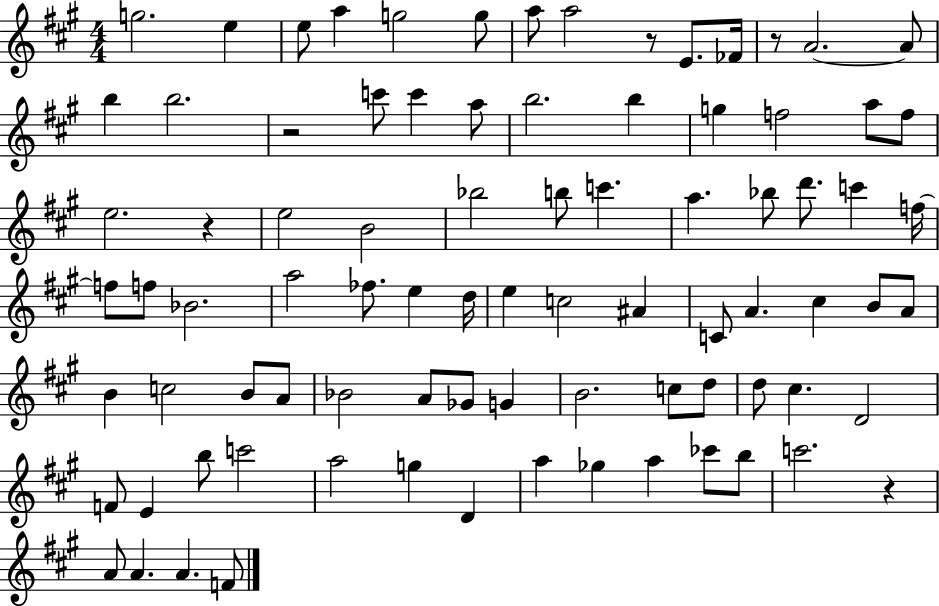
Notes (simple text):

G5/h. E5/q E5/e A5/q G5/h G5/e A5/e A5/h R/e E4/e. Fb4/s R/e A4/h. A4/e B5/q B5/h. R/h C6/e C6/q A5/e B5/h. B5/q G5/q F5/h A5/e F5/e E5/h. R/q E5/h B4/h Bb5/h B5/e C6/q. A5/q. Bb5/e D6/e. C6/q F5/s F5/e F5/e Bb4/h. A5/h Fb5/e. E5/q D5/s E5/q C5/h A#4/q C4/e A4/q. C#5/q B4/e A4/e B4/q C5/h B4/e A4/e Bb4/h A4/e Gb4/e G4/q B4/h. C5/e D5/e D5/e C#5/q. D4/h F4/e E4/q B5/e C6/h A5/h G5/q D4/q A5/q Gb5/q A5/q Cb6/e B5/e C6/h. R/q A4/e A4/q. A4/q. F4/e